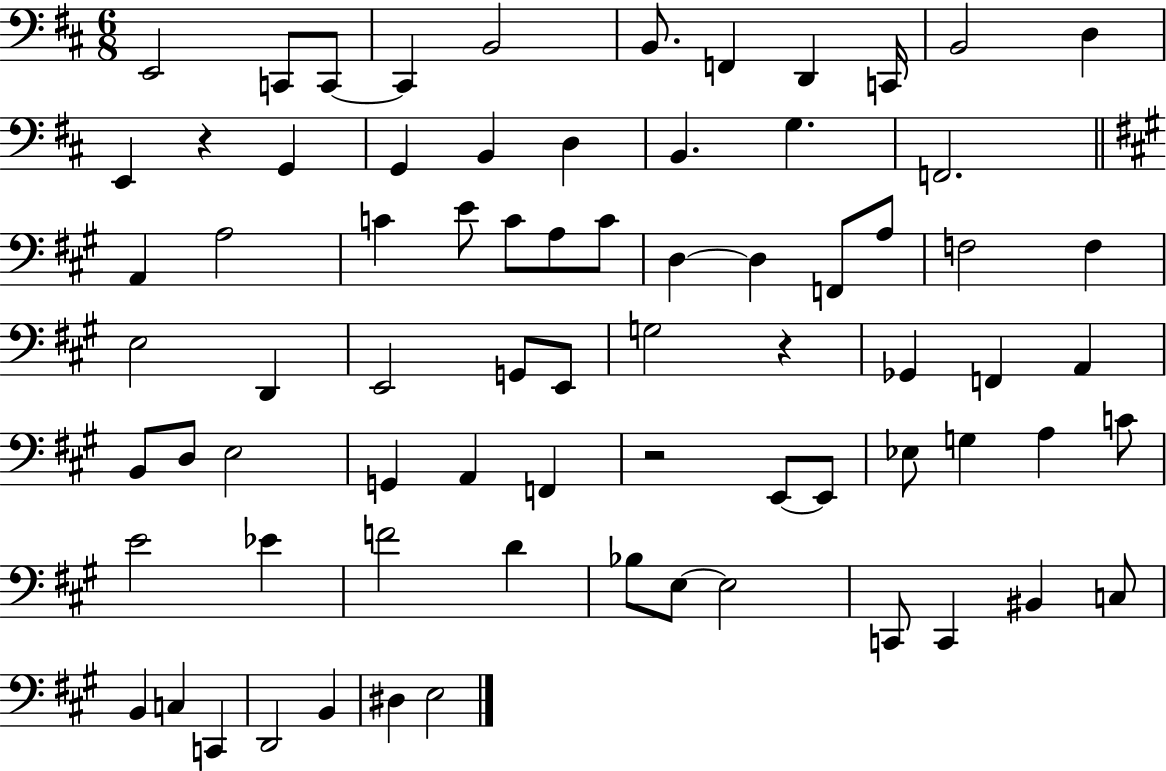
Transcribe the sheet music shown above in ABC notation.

X:1
T:
M:6/8
L:1/8
K:D clef=bass
E,,4 =C,, =C,,- | =C,,2 B,,4 | B,,3/2 =F,,2 D,,2 =C,,/2 | B,,4 D,2 |
E,,2 z2 G,,2 | G,,2 B,,2 D,2 | B,,3 G,3 | =F,,6 ||
K:A clef=bass
A,,2 A,4 | =C2 E =C A, =C | D,2- D,2 =F,, A, | =F,4 =F,2 |
E,4 D,,2 | E,,4 =G,, E,, | =G,4 z2 | _G,,2 =F,,2 A,,2 |
B,, D, E,4 | =G,,2 A,,2 =F,,2 | z4 E,,- E,, | _E, =G,2 A,2 =C |
E4 _E2 | =F4 D2 | _B, E,- E,4 | =C,, =C,,2 ^B,,2 =C, |
B,,2 =C,2 =C,,2 | D,,4 B,,2 | ^D,2 E,4 |]